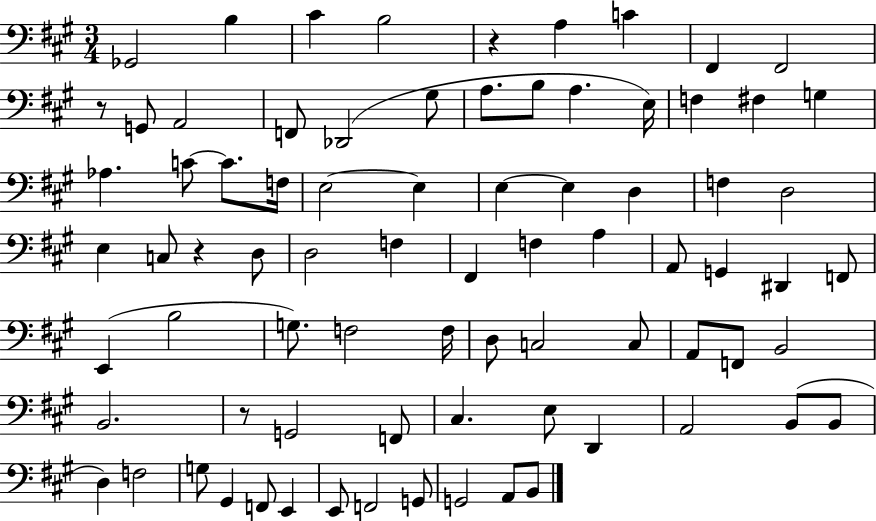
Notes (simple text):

Gb2/h B3/q C#4/q B3/h R/q A3/q C4/q F#2/q F#2/h R/e G2/e A2/h F2/e Db2/h G#3/e A3/e. B3/e A3/q. E3/s F3/q F#3/q G3/q Ab3/q. C4/e C4/e. F3/s E3/h E3/q E3/q E3/q D3/q F3/q D3/h E3/q C3/e R/q D3/e D3/h F3/q F#2/q F3/q A3/q A2/e G2/q D#2/q F2/e E2/q B3/h G3/e. F3/h F3/s D3/e C3/h C3/e A2/e F2/e B2/h B2/h. R/e G2/h F2/e C#3/q. E3/e D2/q A2/h B2/e B2/e D3/q F3/h G3/e G#2/q F2/e E2/q E2/e F2/h G2/e G2/h A2/e B2/e